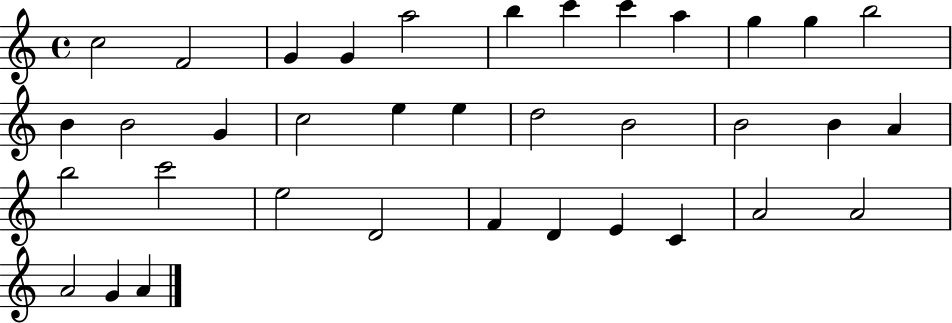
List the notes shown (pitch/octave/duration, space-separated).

C5/h F4/h G4/q G4/q A5/h B5/q C6/q C6/q A5/q G5/q G5/q B5/h B4/q B4/h G4/q C5/h E5/q E5/q D5/h B4/h B4/h B4/q A4/q B5/h C6/h E5/h D4/h F4/q D4/q E4/q C4/q A4/h A4/h A4/h G4/q A4/q